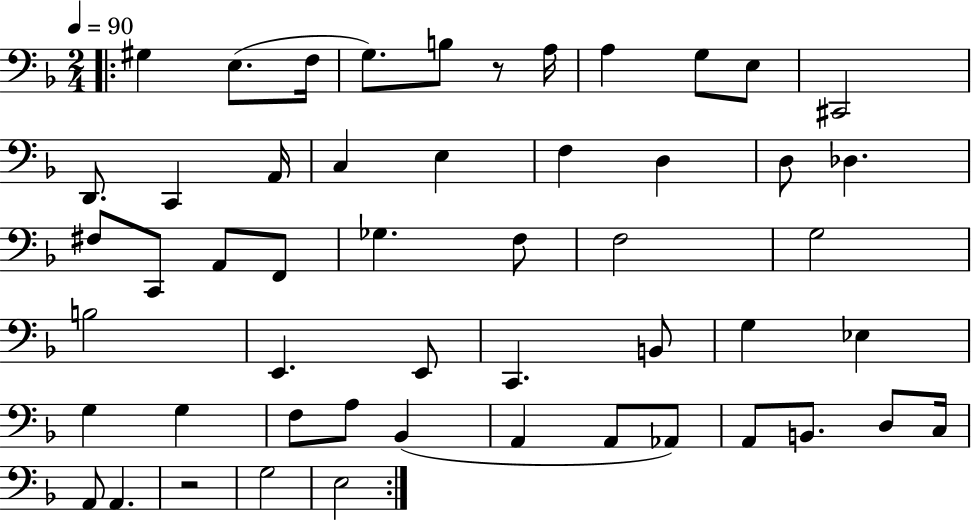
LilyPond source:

{
  \clef bass
  \numericTimeSignature
  \time 2/4
  \key f \major
  \tempo 4 = 90
  \repeat volta 2 { \bar ".|:" gis4 e8.( f16 | g8.) b8 r8 a16 | a4 g8 e8 | cis,2 | \break d,8. c,4 a,16 | c4 e4 | f4 d4 | d8 des4. | \break fis8 c,8 a,8 f,8 | ges4. f8 | f2 | g2 | \break b2 | e,4. e,8 | c,4. b,8 | g4 ees4 | \break g4 g4 | f8 a8 bes,4( | a,4 a,8 aes,8) | a,8 b,8. d8 c16 | \break a,8 a,4. | r2 | g2 | e2 | \break }
}